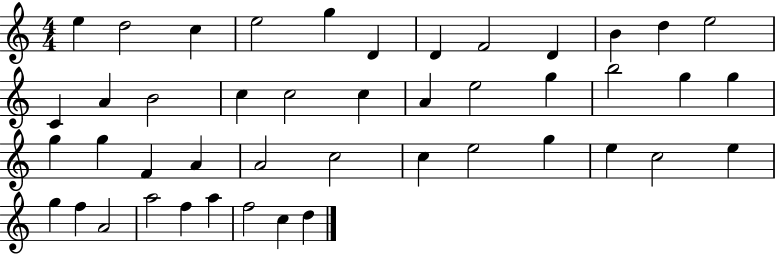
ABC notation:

X:1
T:
M:4/4
L:1/8
K:C
e2 d4 c2 | e4 g2 D2 | D2 F4 D2 | B2 d2 e4 |
C2 A2 B4 | c2 c4 c2 | A2 e4 g2 | b4 g2 g2 |
g2 g2 F2 A2 | A4 c4 | c2 e4 g2 | e2 c4 e2 |
g2 f2 A4 | a4 f2 a2 | f4 c2 d2 |]